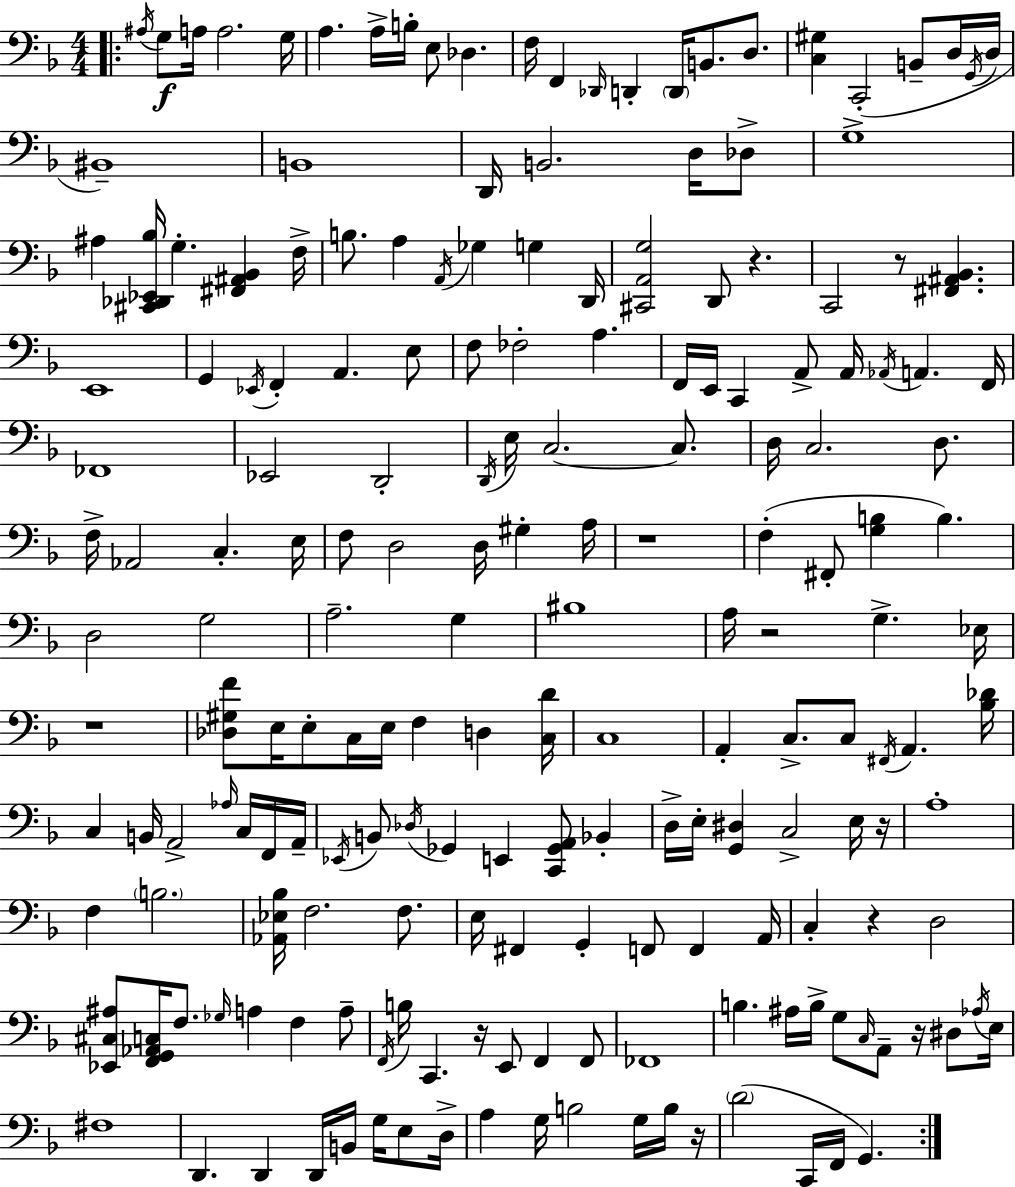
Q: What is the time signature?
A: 4/4